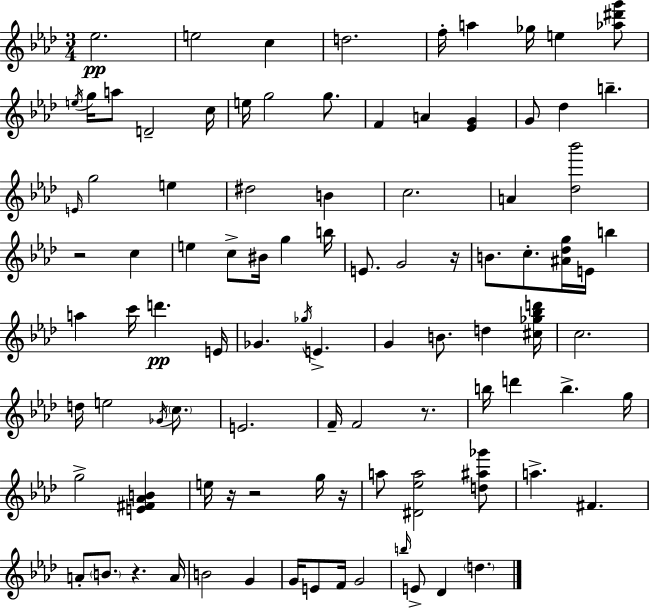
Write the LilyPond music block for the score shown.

{
  \clef treble
  \numericTimeSignature
  \time 3/4
  \key f \minor
  ees''2.\pp | e''2 c''4 | d''2. | f''16-. a''4 ges''16 e''4 <aes'' dis''' g'''>8 | \break \acciaccatura { e''16 } g''16 a''8 d'2-- c''16 | e''16 g''2 g''8. | f'4 a'4 <ees' g'>4 | g'8 des''4 b''4.-- | \break \grace { e'16 } g''2 e''4 | dis''2 b'4 | c''2. | a'4 <des'' bes'''>2 | \break r2 c''4 | e''4 c''8-> bis'16 g''4 b''16 | e'8. g'2 r16 | b'8. c''8.-. <ais' des'' g''>16 e'16 b''4 | \break a''4 c'''16 d'''4.\pp e'16 | ges'4. \acciaccatura { ges''16 } e'4.-> | g'4 b'8. d''4 <cis'' ges'' bes'' d'''>16 | c''2. | \break d''16 e''2 \acciaccatura { ges'16 } \parenthesize c''8. | e'2. | f'16-- f'2 r8. | b''16 d'''4 b''4.-> g''16 | \break g''2-> <e' fis' aes' b'>4 | e''16 r16 r2 g''16 r16 | a''8 <dis' ees'' a''>2 <d'' ais'' ges'''>8 | a''4.-> fis'4. | \break a'8-. \parenthesize b'8. r4. a'16 | b'2 g'4 | g'16 e'8 f'16 g'2 | \grace { b''16 } e'8-> des'4 \parenthesize d''4. | \break \bar "|."
}